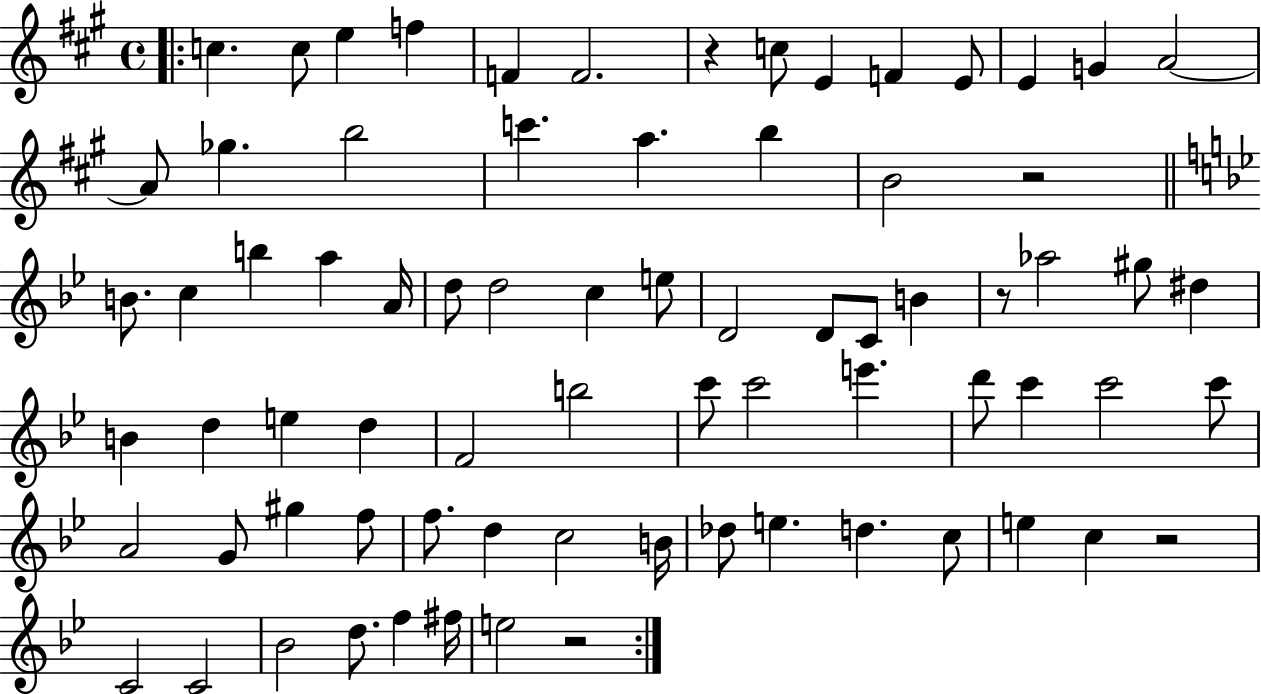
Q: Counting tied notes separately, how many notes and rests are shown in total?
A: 75